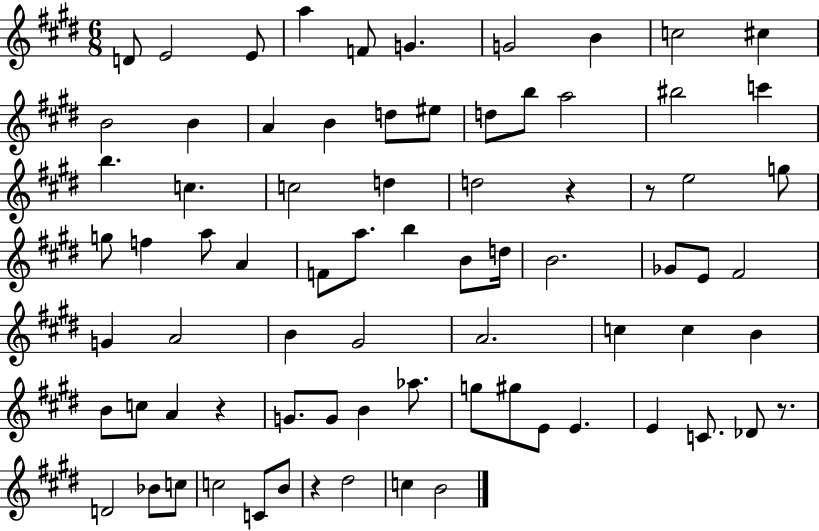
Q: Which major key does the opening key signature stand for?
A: E major